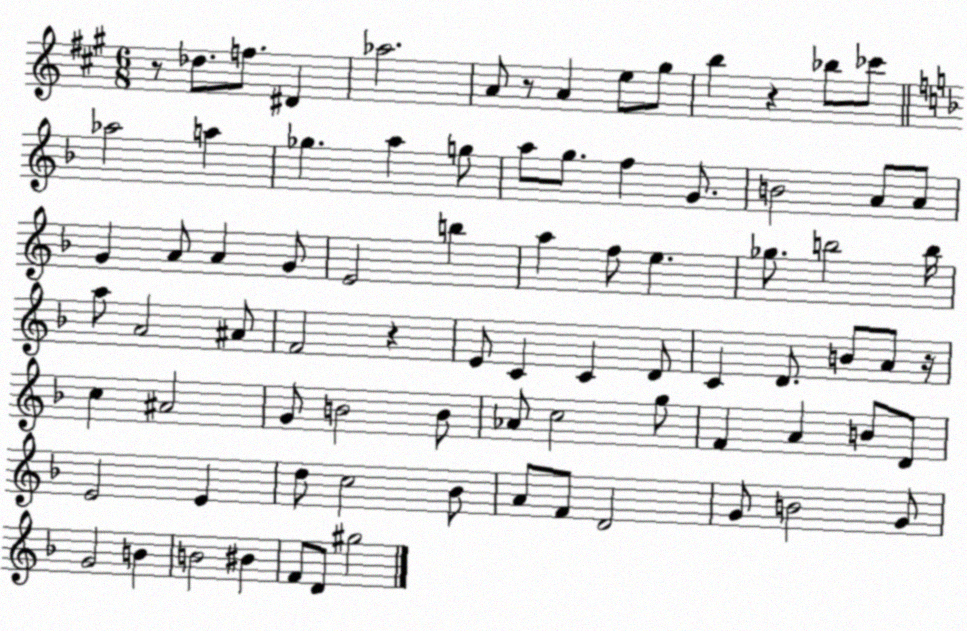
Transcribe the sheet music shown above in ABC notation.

X:1
T:
M:6/8
L:1/8
K:A
z _d3/2 =f3/2 ^D2 | _a6 | A z A2 e g | b2 z2 _b _c' ||
K:Dm
_a4 =a2 | _g3 a2 =g | a g3/2 f2 G3/2 | =B4 A A |
G2 A A2 G | E4 =b2 | a2 f e3 | _g3/2 =b4 =b/2 |
a A4 ^A | F4 z2 | E C2 C2 D | C2 D3/2 =B A z/2 |
c2 ^A4 | G =B4 =B | _A c4 g | F2 A2 =B D |
E4 E2 | d c4 B | A F D4 | G =B4 G |
G4 =B2 | =B4 ^B2 | F D ^g4 |]